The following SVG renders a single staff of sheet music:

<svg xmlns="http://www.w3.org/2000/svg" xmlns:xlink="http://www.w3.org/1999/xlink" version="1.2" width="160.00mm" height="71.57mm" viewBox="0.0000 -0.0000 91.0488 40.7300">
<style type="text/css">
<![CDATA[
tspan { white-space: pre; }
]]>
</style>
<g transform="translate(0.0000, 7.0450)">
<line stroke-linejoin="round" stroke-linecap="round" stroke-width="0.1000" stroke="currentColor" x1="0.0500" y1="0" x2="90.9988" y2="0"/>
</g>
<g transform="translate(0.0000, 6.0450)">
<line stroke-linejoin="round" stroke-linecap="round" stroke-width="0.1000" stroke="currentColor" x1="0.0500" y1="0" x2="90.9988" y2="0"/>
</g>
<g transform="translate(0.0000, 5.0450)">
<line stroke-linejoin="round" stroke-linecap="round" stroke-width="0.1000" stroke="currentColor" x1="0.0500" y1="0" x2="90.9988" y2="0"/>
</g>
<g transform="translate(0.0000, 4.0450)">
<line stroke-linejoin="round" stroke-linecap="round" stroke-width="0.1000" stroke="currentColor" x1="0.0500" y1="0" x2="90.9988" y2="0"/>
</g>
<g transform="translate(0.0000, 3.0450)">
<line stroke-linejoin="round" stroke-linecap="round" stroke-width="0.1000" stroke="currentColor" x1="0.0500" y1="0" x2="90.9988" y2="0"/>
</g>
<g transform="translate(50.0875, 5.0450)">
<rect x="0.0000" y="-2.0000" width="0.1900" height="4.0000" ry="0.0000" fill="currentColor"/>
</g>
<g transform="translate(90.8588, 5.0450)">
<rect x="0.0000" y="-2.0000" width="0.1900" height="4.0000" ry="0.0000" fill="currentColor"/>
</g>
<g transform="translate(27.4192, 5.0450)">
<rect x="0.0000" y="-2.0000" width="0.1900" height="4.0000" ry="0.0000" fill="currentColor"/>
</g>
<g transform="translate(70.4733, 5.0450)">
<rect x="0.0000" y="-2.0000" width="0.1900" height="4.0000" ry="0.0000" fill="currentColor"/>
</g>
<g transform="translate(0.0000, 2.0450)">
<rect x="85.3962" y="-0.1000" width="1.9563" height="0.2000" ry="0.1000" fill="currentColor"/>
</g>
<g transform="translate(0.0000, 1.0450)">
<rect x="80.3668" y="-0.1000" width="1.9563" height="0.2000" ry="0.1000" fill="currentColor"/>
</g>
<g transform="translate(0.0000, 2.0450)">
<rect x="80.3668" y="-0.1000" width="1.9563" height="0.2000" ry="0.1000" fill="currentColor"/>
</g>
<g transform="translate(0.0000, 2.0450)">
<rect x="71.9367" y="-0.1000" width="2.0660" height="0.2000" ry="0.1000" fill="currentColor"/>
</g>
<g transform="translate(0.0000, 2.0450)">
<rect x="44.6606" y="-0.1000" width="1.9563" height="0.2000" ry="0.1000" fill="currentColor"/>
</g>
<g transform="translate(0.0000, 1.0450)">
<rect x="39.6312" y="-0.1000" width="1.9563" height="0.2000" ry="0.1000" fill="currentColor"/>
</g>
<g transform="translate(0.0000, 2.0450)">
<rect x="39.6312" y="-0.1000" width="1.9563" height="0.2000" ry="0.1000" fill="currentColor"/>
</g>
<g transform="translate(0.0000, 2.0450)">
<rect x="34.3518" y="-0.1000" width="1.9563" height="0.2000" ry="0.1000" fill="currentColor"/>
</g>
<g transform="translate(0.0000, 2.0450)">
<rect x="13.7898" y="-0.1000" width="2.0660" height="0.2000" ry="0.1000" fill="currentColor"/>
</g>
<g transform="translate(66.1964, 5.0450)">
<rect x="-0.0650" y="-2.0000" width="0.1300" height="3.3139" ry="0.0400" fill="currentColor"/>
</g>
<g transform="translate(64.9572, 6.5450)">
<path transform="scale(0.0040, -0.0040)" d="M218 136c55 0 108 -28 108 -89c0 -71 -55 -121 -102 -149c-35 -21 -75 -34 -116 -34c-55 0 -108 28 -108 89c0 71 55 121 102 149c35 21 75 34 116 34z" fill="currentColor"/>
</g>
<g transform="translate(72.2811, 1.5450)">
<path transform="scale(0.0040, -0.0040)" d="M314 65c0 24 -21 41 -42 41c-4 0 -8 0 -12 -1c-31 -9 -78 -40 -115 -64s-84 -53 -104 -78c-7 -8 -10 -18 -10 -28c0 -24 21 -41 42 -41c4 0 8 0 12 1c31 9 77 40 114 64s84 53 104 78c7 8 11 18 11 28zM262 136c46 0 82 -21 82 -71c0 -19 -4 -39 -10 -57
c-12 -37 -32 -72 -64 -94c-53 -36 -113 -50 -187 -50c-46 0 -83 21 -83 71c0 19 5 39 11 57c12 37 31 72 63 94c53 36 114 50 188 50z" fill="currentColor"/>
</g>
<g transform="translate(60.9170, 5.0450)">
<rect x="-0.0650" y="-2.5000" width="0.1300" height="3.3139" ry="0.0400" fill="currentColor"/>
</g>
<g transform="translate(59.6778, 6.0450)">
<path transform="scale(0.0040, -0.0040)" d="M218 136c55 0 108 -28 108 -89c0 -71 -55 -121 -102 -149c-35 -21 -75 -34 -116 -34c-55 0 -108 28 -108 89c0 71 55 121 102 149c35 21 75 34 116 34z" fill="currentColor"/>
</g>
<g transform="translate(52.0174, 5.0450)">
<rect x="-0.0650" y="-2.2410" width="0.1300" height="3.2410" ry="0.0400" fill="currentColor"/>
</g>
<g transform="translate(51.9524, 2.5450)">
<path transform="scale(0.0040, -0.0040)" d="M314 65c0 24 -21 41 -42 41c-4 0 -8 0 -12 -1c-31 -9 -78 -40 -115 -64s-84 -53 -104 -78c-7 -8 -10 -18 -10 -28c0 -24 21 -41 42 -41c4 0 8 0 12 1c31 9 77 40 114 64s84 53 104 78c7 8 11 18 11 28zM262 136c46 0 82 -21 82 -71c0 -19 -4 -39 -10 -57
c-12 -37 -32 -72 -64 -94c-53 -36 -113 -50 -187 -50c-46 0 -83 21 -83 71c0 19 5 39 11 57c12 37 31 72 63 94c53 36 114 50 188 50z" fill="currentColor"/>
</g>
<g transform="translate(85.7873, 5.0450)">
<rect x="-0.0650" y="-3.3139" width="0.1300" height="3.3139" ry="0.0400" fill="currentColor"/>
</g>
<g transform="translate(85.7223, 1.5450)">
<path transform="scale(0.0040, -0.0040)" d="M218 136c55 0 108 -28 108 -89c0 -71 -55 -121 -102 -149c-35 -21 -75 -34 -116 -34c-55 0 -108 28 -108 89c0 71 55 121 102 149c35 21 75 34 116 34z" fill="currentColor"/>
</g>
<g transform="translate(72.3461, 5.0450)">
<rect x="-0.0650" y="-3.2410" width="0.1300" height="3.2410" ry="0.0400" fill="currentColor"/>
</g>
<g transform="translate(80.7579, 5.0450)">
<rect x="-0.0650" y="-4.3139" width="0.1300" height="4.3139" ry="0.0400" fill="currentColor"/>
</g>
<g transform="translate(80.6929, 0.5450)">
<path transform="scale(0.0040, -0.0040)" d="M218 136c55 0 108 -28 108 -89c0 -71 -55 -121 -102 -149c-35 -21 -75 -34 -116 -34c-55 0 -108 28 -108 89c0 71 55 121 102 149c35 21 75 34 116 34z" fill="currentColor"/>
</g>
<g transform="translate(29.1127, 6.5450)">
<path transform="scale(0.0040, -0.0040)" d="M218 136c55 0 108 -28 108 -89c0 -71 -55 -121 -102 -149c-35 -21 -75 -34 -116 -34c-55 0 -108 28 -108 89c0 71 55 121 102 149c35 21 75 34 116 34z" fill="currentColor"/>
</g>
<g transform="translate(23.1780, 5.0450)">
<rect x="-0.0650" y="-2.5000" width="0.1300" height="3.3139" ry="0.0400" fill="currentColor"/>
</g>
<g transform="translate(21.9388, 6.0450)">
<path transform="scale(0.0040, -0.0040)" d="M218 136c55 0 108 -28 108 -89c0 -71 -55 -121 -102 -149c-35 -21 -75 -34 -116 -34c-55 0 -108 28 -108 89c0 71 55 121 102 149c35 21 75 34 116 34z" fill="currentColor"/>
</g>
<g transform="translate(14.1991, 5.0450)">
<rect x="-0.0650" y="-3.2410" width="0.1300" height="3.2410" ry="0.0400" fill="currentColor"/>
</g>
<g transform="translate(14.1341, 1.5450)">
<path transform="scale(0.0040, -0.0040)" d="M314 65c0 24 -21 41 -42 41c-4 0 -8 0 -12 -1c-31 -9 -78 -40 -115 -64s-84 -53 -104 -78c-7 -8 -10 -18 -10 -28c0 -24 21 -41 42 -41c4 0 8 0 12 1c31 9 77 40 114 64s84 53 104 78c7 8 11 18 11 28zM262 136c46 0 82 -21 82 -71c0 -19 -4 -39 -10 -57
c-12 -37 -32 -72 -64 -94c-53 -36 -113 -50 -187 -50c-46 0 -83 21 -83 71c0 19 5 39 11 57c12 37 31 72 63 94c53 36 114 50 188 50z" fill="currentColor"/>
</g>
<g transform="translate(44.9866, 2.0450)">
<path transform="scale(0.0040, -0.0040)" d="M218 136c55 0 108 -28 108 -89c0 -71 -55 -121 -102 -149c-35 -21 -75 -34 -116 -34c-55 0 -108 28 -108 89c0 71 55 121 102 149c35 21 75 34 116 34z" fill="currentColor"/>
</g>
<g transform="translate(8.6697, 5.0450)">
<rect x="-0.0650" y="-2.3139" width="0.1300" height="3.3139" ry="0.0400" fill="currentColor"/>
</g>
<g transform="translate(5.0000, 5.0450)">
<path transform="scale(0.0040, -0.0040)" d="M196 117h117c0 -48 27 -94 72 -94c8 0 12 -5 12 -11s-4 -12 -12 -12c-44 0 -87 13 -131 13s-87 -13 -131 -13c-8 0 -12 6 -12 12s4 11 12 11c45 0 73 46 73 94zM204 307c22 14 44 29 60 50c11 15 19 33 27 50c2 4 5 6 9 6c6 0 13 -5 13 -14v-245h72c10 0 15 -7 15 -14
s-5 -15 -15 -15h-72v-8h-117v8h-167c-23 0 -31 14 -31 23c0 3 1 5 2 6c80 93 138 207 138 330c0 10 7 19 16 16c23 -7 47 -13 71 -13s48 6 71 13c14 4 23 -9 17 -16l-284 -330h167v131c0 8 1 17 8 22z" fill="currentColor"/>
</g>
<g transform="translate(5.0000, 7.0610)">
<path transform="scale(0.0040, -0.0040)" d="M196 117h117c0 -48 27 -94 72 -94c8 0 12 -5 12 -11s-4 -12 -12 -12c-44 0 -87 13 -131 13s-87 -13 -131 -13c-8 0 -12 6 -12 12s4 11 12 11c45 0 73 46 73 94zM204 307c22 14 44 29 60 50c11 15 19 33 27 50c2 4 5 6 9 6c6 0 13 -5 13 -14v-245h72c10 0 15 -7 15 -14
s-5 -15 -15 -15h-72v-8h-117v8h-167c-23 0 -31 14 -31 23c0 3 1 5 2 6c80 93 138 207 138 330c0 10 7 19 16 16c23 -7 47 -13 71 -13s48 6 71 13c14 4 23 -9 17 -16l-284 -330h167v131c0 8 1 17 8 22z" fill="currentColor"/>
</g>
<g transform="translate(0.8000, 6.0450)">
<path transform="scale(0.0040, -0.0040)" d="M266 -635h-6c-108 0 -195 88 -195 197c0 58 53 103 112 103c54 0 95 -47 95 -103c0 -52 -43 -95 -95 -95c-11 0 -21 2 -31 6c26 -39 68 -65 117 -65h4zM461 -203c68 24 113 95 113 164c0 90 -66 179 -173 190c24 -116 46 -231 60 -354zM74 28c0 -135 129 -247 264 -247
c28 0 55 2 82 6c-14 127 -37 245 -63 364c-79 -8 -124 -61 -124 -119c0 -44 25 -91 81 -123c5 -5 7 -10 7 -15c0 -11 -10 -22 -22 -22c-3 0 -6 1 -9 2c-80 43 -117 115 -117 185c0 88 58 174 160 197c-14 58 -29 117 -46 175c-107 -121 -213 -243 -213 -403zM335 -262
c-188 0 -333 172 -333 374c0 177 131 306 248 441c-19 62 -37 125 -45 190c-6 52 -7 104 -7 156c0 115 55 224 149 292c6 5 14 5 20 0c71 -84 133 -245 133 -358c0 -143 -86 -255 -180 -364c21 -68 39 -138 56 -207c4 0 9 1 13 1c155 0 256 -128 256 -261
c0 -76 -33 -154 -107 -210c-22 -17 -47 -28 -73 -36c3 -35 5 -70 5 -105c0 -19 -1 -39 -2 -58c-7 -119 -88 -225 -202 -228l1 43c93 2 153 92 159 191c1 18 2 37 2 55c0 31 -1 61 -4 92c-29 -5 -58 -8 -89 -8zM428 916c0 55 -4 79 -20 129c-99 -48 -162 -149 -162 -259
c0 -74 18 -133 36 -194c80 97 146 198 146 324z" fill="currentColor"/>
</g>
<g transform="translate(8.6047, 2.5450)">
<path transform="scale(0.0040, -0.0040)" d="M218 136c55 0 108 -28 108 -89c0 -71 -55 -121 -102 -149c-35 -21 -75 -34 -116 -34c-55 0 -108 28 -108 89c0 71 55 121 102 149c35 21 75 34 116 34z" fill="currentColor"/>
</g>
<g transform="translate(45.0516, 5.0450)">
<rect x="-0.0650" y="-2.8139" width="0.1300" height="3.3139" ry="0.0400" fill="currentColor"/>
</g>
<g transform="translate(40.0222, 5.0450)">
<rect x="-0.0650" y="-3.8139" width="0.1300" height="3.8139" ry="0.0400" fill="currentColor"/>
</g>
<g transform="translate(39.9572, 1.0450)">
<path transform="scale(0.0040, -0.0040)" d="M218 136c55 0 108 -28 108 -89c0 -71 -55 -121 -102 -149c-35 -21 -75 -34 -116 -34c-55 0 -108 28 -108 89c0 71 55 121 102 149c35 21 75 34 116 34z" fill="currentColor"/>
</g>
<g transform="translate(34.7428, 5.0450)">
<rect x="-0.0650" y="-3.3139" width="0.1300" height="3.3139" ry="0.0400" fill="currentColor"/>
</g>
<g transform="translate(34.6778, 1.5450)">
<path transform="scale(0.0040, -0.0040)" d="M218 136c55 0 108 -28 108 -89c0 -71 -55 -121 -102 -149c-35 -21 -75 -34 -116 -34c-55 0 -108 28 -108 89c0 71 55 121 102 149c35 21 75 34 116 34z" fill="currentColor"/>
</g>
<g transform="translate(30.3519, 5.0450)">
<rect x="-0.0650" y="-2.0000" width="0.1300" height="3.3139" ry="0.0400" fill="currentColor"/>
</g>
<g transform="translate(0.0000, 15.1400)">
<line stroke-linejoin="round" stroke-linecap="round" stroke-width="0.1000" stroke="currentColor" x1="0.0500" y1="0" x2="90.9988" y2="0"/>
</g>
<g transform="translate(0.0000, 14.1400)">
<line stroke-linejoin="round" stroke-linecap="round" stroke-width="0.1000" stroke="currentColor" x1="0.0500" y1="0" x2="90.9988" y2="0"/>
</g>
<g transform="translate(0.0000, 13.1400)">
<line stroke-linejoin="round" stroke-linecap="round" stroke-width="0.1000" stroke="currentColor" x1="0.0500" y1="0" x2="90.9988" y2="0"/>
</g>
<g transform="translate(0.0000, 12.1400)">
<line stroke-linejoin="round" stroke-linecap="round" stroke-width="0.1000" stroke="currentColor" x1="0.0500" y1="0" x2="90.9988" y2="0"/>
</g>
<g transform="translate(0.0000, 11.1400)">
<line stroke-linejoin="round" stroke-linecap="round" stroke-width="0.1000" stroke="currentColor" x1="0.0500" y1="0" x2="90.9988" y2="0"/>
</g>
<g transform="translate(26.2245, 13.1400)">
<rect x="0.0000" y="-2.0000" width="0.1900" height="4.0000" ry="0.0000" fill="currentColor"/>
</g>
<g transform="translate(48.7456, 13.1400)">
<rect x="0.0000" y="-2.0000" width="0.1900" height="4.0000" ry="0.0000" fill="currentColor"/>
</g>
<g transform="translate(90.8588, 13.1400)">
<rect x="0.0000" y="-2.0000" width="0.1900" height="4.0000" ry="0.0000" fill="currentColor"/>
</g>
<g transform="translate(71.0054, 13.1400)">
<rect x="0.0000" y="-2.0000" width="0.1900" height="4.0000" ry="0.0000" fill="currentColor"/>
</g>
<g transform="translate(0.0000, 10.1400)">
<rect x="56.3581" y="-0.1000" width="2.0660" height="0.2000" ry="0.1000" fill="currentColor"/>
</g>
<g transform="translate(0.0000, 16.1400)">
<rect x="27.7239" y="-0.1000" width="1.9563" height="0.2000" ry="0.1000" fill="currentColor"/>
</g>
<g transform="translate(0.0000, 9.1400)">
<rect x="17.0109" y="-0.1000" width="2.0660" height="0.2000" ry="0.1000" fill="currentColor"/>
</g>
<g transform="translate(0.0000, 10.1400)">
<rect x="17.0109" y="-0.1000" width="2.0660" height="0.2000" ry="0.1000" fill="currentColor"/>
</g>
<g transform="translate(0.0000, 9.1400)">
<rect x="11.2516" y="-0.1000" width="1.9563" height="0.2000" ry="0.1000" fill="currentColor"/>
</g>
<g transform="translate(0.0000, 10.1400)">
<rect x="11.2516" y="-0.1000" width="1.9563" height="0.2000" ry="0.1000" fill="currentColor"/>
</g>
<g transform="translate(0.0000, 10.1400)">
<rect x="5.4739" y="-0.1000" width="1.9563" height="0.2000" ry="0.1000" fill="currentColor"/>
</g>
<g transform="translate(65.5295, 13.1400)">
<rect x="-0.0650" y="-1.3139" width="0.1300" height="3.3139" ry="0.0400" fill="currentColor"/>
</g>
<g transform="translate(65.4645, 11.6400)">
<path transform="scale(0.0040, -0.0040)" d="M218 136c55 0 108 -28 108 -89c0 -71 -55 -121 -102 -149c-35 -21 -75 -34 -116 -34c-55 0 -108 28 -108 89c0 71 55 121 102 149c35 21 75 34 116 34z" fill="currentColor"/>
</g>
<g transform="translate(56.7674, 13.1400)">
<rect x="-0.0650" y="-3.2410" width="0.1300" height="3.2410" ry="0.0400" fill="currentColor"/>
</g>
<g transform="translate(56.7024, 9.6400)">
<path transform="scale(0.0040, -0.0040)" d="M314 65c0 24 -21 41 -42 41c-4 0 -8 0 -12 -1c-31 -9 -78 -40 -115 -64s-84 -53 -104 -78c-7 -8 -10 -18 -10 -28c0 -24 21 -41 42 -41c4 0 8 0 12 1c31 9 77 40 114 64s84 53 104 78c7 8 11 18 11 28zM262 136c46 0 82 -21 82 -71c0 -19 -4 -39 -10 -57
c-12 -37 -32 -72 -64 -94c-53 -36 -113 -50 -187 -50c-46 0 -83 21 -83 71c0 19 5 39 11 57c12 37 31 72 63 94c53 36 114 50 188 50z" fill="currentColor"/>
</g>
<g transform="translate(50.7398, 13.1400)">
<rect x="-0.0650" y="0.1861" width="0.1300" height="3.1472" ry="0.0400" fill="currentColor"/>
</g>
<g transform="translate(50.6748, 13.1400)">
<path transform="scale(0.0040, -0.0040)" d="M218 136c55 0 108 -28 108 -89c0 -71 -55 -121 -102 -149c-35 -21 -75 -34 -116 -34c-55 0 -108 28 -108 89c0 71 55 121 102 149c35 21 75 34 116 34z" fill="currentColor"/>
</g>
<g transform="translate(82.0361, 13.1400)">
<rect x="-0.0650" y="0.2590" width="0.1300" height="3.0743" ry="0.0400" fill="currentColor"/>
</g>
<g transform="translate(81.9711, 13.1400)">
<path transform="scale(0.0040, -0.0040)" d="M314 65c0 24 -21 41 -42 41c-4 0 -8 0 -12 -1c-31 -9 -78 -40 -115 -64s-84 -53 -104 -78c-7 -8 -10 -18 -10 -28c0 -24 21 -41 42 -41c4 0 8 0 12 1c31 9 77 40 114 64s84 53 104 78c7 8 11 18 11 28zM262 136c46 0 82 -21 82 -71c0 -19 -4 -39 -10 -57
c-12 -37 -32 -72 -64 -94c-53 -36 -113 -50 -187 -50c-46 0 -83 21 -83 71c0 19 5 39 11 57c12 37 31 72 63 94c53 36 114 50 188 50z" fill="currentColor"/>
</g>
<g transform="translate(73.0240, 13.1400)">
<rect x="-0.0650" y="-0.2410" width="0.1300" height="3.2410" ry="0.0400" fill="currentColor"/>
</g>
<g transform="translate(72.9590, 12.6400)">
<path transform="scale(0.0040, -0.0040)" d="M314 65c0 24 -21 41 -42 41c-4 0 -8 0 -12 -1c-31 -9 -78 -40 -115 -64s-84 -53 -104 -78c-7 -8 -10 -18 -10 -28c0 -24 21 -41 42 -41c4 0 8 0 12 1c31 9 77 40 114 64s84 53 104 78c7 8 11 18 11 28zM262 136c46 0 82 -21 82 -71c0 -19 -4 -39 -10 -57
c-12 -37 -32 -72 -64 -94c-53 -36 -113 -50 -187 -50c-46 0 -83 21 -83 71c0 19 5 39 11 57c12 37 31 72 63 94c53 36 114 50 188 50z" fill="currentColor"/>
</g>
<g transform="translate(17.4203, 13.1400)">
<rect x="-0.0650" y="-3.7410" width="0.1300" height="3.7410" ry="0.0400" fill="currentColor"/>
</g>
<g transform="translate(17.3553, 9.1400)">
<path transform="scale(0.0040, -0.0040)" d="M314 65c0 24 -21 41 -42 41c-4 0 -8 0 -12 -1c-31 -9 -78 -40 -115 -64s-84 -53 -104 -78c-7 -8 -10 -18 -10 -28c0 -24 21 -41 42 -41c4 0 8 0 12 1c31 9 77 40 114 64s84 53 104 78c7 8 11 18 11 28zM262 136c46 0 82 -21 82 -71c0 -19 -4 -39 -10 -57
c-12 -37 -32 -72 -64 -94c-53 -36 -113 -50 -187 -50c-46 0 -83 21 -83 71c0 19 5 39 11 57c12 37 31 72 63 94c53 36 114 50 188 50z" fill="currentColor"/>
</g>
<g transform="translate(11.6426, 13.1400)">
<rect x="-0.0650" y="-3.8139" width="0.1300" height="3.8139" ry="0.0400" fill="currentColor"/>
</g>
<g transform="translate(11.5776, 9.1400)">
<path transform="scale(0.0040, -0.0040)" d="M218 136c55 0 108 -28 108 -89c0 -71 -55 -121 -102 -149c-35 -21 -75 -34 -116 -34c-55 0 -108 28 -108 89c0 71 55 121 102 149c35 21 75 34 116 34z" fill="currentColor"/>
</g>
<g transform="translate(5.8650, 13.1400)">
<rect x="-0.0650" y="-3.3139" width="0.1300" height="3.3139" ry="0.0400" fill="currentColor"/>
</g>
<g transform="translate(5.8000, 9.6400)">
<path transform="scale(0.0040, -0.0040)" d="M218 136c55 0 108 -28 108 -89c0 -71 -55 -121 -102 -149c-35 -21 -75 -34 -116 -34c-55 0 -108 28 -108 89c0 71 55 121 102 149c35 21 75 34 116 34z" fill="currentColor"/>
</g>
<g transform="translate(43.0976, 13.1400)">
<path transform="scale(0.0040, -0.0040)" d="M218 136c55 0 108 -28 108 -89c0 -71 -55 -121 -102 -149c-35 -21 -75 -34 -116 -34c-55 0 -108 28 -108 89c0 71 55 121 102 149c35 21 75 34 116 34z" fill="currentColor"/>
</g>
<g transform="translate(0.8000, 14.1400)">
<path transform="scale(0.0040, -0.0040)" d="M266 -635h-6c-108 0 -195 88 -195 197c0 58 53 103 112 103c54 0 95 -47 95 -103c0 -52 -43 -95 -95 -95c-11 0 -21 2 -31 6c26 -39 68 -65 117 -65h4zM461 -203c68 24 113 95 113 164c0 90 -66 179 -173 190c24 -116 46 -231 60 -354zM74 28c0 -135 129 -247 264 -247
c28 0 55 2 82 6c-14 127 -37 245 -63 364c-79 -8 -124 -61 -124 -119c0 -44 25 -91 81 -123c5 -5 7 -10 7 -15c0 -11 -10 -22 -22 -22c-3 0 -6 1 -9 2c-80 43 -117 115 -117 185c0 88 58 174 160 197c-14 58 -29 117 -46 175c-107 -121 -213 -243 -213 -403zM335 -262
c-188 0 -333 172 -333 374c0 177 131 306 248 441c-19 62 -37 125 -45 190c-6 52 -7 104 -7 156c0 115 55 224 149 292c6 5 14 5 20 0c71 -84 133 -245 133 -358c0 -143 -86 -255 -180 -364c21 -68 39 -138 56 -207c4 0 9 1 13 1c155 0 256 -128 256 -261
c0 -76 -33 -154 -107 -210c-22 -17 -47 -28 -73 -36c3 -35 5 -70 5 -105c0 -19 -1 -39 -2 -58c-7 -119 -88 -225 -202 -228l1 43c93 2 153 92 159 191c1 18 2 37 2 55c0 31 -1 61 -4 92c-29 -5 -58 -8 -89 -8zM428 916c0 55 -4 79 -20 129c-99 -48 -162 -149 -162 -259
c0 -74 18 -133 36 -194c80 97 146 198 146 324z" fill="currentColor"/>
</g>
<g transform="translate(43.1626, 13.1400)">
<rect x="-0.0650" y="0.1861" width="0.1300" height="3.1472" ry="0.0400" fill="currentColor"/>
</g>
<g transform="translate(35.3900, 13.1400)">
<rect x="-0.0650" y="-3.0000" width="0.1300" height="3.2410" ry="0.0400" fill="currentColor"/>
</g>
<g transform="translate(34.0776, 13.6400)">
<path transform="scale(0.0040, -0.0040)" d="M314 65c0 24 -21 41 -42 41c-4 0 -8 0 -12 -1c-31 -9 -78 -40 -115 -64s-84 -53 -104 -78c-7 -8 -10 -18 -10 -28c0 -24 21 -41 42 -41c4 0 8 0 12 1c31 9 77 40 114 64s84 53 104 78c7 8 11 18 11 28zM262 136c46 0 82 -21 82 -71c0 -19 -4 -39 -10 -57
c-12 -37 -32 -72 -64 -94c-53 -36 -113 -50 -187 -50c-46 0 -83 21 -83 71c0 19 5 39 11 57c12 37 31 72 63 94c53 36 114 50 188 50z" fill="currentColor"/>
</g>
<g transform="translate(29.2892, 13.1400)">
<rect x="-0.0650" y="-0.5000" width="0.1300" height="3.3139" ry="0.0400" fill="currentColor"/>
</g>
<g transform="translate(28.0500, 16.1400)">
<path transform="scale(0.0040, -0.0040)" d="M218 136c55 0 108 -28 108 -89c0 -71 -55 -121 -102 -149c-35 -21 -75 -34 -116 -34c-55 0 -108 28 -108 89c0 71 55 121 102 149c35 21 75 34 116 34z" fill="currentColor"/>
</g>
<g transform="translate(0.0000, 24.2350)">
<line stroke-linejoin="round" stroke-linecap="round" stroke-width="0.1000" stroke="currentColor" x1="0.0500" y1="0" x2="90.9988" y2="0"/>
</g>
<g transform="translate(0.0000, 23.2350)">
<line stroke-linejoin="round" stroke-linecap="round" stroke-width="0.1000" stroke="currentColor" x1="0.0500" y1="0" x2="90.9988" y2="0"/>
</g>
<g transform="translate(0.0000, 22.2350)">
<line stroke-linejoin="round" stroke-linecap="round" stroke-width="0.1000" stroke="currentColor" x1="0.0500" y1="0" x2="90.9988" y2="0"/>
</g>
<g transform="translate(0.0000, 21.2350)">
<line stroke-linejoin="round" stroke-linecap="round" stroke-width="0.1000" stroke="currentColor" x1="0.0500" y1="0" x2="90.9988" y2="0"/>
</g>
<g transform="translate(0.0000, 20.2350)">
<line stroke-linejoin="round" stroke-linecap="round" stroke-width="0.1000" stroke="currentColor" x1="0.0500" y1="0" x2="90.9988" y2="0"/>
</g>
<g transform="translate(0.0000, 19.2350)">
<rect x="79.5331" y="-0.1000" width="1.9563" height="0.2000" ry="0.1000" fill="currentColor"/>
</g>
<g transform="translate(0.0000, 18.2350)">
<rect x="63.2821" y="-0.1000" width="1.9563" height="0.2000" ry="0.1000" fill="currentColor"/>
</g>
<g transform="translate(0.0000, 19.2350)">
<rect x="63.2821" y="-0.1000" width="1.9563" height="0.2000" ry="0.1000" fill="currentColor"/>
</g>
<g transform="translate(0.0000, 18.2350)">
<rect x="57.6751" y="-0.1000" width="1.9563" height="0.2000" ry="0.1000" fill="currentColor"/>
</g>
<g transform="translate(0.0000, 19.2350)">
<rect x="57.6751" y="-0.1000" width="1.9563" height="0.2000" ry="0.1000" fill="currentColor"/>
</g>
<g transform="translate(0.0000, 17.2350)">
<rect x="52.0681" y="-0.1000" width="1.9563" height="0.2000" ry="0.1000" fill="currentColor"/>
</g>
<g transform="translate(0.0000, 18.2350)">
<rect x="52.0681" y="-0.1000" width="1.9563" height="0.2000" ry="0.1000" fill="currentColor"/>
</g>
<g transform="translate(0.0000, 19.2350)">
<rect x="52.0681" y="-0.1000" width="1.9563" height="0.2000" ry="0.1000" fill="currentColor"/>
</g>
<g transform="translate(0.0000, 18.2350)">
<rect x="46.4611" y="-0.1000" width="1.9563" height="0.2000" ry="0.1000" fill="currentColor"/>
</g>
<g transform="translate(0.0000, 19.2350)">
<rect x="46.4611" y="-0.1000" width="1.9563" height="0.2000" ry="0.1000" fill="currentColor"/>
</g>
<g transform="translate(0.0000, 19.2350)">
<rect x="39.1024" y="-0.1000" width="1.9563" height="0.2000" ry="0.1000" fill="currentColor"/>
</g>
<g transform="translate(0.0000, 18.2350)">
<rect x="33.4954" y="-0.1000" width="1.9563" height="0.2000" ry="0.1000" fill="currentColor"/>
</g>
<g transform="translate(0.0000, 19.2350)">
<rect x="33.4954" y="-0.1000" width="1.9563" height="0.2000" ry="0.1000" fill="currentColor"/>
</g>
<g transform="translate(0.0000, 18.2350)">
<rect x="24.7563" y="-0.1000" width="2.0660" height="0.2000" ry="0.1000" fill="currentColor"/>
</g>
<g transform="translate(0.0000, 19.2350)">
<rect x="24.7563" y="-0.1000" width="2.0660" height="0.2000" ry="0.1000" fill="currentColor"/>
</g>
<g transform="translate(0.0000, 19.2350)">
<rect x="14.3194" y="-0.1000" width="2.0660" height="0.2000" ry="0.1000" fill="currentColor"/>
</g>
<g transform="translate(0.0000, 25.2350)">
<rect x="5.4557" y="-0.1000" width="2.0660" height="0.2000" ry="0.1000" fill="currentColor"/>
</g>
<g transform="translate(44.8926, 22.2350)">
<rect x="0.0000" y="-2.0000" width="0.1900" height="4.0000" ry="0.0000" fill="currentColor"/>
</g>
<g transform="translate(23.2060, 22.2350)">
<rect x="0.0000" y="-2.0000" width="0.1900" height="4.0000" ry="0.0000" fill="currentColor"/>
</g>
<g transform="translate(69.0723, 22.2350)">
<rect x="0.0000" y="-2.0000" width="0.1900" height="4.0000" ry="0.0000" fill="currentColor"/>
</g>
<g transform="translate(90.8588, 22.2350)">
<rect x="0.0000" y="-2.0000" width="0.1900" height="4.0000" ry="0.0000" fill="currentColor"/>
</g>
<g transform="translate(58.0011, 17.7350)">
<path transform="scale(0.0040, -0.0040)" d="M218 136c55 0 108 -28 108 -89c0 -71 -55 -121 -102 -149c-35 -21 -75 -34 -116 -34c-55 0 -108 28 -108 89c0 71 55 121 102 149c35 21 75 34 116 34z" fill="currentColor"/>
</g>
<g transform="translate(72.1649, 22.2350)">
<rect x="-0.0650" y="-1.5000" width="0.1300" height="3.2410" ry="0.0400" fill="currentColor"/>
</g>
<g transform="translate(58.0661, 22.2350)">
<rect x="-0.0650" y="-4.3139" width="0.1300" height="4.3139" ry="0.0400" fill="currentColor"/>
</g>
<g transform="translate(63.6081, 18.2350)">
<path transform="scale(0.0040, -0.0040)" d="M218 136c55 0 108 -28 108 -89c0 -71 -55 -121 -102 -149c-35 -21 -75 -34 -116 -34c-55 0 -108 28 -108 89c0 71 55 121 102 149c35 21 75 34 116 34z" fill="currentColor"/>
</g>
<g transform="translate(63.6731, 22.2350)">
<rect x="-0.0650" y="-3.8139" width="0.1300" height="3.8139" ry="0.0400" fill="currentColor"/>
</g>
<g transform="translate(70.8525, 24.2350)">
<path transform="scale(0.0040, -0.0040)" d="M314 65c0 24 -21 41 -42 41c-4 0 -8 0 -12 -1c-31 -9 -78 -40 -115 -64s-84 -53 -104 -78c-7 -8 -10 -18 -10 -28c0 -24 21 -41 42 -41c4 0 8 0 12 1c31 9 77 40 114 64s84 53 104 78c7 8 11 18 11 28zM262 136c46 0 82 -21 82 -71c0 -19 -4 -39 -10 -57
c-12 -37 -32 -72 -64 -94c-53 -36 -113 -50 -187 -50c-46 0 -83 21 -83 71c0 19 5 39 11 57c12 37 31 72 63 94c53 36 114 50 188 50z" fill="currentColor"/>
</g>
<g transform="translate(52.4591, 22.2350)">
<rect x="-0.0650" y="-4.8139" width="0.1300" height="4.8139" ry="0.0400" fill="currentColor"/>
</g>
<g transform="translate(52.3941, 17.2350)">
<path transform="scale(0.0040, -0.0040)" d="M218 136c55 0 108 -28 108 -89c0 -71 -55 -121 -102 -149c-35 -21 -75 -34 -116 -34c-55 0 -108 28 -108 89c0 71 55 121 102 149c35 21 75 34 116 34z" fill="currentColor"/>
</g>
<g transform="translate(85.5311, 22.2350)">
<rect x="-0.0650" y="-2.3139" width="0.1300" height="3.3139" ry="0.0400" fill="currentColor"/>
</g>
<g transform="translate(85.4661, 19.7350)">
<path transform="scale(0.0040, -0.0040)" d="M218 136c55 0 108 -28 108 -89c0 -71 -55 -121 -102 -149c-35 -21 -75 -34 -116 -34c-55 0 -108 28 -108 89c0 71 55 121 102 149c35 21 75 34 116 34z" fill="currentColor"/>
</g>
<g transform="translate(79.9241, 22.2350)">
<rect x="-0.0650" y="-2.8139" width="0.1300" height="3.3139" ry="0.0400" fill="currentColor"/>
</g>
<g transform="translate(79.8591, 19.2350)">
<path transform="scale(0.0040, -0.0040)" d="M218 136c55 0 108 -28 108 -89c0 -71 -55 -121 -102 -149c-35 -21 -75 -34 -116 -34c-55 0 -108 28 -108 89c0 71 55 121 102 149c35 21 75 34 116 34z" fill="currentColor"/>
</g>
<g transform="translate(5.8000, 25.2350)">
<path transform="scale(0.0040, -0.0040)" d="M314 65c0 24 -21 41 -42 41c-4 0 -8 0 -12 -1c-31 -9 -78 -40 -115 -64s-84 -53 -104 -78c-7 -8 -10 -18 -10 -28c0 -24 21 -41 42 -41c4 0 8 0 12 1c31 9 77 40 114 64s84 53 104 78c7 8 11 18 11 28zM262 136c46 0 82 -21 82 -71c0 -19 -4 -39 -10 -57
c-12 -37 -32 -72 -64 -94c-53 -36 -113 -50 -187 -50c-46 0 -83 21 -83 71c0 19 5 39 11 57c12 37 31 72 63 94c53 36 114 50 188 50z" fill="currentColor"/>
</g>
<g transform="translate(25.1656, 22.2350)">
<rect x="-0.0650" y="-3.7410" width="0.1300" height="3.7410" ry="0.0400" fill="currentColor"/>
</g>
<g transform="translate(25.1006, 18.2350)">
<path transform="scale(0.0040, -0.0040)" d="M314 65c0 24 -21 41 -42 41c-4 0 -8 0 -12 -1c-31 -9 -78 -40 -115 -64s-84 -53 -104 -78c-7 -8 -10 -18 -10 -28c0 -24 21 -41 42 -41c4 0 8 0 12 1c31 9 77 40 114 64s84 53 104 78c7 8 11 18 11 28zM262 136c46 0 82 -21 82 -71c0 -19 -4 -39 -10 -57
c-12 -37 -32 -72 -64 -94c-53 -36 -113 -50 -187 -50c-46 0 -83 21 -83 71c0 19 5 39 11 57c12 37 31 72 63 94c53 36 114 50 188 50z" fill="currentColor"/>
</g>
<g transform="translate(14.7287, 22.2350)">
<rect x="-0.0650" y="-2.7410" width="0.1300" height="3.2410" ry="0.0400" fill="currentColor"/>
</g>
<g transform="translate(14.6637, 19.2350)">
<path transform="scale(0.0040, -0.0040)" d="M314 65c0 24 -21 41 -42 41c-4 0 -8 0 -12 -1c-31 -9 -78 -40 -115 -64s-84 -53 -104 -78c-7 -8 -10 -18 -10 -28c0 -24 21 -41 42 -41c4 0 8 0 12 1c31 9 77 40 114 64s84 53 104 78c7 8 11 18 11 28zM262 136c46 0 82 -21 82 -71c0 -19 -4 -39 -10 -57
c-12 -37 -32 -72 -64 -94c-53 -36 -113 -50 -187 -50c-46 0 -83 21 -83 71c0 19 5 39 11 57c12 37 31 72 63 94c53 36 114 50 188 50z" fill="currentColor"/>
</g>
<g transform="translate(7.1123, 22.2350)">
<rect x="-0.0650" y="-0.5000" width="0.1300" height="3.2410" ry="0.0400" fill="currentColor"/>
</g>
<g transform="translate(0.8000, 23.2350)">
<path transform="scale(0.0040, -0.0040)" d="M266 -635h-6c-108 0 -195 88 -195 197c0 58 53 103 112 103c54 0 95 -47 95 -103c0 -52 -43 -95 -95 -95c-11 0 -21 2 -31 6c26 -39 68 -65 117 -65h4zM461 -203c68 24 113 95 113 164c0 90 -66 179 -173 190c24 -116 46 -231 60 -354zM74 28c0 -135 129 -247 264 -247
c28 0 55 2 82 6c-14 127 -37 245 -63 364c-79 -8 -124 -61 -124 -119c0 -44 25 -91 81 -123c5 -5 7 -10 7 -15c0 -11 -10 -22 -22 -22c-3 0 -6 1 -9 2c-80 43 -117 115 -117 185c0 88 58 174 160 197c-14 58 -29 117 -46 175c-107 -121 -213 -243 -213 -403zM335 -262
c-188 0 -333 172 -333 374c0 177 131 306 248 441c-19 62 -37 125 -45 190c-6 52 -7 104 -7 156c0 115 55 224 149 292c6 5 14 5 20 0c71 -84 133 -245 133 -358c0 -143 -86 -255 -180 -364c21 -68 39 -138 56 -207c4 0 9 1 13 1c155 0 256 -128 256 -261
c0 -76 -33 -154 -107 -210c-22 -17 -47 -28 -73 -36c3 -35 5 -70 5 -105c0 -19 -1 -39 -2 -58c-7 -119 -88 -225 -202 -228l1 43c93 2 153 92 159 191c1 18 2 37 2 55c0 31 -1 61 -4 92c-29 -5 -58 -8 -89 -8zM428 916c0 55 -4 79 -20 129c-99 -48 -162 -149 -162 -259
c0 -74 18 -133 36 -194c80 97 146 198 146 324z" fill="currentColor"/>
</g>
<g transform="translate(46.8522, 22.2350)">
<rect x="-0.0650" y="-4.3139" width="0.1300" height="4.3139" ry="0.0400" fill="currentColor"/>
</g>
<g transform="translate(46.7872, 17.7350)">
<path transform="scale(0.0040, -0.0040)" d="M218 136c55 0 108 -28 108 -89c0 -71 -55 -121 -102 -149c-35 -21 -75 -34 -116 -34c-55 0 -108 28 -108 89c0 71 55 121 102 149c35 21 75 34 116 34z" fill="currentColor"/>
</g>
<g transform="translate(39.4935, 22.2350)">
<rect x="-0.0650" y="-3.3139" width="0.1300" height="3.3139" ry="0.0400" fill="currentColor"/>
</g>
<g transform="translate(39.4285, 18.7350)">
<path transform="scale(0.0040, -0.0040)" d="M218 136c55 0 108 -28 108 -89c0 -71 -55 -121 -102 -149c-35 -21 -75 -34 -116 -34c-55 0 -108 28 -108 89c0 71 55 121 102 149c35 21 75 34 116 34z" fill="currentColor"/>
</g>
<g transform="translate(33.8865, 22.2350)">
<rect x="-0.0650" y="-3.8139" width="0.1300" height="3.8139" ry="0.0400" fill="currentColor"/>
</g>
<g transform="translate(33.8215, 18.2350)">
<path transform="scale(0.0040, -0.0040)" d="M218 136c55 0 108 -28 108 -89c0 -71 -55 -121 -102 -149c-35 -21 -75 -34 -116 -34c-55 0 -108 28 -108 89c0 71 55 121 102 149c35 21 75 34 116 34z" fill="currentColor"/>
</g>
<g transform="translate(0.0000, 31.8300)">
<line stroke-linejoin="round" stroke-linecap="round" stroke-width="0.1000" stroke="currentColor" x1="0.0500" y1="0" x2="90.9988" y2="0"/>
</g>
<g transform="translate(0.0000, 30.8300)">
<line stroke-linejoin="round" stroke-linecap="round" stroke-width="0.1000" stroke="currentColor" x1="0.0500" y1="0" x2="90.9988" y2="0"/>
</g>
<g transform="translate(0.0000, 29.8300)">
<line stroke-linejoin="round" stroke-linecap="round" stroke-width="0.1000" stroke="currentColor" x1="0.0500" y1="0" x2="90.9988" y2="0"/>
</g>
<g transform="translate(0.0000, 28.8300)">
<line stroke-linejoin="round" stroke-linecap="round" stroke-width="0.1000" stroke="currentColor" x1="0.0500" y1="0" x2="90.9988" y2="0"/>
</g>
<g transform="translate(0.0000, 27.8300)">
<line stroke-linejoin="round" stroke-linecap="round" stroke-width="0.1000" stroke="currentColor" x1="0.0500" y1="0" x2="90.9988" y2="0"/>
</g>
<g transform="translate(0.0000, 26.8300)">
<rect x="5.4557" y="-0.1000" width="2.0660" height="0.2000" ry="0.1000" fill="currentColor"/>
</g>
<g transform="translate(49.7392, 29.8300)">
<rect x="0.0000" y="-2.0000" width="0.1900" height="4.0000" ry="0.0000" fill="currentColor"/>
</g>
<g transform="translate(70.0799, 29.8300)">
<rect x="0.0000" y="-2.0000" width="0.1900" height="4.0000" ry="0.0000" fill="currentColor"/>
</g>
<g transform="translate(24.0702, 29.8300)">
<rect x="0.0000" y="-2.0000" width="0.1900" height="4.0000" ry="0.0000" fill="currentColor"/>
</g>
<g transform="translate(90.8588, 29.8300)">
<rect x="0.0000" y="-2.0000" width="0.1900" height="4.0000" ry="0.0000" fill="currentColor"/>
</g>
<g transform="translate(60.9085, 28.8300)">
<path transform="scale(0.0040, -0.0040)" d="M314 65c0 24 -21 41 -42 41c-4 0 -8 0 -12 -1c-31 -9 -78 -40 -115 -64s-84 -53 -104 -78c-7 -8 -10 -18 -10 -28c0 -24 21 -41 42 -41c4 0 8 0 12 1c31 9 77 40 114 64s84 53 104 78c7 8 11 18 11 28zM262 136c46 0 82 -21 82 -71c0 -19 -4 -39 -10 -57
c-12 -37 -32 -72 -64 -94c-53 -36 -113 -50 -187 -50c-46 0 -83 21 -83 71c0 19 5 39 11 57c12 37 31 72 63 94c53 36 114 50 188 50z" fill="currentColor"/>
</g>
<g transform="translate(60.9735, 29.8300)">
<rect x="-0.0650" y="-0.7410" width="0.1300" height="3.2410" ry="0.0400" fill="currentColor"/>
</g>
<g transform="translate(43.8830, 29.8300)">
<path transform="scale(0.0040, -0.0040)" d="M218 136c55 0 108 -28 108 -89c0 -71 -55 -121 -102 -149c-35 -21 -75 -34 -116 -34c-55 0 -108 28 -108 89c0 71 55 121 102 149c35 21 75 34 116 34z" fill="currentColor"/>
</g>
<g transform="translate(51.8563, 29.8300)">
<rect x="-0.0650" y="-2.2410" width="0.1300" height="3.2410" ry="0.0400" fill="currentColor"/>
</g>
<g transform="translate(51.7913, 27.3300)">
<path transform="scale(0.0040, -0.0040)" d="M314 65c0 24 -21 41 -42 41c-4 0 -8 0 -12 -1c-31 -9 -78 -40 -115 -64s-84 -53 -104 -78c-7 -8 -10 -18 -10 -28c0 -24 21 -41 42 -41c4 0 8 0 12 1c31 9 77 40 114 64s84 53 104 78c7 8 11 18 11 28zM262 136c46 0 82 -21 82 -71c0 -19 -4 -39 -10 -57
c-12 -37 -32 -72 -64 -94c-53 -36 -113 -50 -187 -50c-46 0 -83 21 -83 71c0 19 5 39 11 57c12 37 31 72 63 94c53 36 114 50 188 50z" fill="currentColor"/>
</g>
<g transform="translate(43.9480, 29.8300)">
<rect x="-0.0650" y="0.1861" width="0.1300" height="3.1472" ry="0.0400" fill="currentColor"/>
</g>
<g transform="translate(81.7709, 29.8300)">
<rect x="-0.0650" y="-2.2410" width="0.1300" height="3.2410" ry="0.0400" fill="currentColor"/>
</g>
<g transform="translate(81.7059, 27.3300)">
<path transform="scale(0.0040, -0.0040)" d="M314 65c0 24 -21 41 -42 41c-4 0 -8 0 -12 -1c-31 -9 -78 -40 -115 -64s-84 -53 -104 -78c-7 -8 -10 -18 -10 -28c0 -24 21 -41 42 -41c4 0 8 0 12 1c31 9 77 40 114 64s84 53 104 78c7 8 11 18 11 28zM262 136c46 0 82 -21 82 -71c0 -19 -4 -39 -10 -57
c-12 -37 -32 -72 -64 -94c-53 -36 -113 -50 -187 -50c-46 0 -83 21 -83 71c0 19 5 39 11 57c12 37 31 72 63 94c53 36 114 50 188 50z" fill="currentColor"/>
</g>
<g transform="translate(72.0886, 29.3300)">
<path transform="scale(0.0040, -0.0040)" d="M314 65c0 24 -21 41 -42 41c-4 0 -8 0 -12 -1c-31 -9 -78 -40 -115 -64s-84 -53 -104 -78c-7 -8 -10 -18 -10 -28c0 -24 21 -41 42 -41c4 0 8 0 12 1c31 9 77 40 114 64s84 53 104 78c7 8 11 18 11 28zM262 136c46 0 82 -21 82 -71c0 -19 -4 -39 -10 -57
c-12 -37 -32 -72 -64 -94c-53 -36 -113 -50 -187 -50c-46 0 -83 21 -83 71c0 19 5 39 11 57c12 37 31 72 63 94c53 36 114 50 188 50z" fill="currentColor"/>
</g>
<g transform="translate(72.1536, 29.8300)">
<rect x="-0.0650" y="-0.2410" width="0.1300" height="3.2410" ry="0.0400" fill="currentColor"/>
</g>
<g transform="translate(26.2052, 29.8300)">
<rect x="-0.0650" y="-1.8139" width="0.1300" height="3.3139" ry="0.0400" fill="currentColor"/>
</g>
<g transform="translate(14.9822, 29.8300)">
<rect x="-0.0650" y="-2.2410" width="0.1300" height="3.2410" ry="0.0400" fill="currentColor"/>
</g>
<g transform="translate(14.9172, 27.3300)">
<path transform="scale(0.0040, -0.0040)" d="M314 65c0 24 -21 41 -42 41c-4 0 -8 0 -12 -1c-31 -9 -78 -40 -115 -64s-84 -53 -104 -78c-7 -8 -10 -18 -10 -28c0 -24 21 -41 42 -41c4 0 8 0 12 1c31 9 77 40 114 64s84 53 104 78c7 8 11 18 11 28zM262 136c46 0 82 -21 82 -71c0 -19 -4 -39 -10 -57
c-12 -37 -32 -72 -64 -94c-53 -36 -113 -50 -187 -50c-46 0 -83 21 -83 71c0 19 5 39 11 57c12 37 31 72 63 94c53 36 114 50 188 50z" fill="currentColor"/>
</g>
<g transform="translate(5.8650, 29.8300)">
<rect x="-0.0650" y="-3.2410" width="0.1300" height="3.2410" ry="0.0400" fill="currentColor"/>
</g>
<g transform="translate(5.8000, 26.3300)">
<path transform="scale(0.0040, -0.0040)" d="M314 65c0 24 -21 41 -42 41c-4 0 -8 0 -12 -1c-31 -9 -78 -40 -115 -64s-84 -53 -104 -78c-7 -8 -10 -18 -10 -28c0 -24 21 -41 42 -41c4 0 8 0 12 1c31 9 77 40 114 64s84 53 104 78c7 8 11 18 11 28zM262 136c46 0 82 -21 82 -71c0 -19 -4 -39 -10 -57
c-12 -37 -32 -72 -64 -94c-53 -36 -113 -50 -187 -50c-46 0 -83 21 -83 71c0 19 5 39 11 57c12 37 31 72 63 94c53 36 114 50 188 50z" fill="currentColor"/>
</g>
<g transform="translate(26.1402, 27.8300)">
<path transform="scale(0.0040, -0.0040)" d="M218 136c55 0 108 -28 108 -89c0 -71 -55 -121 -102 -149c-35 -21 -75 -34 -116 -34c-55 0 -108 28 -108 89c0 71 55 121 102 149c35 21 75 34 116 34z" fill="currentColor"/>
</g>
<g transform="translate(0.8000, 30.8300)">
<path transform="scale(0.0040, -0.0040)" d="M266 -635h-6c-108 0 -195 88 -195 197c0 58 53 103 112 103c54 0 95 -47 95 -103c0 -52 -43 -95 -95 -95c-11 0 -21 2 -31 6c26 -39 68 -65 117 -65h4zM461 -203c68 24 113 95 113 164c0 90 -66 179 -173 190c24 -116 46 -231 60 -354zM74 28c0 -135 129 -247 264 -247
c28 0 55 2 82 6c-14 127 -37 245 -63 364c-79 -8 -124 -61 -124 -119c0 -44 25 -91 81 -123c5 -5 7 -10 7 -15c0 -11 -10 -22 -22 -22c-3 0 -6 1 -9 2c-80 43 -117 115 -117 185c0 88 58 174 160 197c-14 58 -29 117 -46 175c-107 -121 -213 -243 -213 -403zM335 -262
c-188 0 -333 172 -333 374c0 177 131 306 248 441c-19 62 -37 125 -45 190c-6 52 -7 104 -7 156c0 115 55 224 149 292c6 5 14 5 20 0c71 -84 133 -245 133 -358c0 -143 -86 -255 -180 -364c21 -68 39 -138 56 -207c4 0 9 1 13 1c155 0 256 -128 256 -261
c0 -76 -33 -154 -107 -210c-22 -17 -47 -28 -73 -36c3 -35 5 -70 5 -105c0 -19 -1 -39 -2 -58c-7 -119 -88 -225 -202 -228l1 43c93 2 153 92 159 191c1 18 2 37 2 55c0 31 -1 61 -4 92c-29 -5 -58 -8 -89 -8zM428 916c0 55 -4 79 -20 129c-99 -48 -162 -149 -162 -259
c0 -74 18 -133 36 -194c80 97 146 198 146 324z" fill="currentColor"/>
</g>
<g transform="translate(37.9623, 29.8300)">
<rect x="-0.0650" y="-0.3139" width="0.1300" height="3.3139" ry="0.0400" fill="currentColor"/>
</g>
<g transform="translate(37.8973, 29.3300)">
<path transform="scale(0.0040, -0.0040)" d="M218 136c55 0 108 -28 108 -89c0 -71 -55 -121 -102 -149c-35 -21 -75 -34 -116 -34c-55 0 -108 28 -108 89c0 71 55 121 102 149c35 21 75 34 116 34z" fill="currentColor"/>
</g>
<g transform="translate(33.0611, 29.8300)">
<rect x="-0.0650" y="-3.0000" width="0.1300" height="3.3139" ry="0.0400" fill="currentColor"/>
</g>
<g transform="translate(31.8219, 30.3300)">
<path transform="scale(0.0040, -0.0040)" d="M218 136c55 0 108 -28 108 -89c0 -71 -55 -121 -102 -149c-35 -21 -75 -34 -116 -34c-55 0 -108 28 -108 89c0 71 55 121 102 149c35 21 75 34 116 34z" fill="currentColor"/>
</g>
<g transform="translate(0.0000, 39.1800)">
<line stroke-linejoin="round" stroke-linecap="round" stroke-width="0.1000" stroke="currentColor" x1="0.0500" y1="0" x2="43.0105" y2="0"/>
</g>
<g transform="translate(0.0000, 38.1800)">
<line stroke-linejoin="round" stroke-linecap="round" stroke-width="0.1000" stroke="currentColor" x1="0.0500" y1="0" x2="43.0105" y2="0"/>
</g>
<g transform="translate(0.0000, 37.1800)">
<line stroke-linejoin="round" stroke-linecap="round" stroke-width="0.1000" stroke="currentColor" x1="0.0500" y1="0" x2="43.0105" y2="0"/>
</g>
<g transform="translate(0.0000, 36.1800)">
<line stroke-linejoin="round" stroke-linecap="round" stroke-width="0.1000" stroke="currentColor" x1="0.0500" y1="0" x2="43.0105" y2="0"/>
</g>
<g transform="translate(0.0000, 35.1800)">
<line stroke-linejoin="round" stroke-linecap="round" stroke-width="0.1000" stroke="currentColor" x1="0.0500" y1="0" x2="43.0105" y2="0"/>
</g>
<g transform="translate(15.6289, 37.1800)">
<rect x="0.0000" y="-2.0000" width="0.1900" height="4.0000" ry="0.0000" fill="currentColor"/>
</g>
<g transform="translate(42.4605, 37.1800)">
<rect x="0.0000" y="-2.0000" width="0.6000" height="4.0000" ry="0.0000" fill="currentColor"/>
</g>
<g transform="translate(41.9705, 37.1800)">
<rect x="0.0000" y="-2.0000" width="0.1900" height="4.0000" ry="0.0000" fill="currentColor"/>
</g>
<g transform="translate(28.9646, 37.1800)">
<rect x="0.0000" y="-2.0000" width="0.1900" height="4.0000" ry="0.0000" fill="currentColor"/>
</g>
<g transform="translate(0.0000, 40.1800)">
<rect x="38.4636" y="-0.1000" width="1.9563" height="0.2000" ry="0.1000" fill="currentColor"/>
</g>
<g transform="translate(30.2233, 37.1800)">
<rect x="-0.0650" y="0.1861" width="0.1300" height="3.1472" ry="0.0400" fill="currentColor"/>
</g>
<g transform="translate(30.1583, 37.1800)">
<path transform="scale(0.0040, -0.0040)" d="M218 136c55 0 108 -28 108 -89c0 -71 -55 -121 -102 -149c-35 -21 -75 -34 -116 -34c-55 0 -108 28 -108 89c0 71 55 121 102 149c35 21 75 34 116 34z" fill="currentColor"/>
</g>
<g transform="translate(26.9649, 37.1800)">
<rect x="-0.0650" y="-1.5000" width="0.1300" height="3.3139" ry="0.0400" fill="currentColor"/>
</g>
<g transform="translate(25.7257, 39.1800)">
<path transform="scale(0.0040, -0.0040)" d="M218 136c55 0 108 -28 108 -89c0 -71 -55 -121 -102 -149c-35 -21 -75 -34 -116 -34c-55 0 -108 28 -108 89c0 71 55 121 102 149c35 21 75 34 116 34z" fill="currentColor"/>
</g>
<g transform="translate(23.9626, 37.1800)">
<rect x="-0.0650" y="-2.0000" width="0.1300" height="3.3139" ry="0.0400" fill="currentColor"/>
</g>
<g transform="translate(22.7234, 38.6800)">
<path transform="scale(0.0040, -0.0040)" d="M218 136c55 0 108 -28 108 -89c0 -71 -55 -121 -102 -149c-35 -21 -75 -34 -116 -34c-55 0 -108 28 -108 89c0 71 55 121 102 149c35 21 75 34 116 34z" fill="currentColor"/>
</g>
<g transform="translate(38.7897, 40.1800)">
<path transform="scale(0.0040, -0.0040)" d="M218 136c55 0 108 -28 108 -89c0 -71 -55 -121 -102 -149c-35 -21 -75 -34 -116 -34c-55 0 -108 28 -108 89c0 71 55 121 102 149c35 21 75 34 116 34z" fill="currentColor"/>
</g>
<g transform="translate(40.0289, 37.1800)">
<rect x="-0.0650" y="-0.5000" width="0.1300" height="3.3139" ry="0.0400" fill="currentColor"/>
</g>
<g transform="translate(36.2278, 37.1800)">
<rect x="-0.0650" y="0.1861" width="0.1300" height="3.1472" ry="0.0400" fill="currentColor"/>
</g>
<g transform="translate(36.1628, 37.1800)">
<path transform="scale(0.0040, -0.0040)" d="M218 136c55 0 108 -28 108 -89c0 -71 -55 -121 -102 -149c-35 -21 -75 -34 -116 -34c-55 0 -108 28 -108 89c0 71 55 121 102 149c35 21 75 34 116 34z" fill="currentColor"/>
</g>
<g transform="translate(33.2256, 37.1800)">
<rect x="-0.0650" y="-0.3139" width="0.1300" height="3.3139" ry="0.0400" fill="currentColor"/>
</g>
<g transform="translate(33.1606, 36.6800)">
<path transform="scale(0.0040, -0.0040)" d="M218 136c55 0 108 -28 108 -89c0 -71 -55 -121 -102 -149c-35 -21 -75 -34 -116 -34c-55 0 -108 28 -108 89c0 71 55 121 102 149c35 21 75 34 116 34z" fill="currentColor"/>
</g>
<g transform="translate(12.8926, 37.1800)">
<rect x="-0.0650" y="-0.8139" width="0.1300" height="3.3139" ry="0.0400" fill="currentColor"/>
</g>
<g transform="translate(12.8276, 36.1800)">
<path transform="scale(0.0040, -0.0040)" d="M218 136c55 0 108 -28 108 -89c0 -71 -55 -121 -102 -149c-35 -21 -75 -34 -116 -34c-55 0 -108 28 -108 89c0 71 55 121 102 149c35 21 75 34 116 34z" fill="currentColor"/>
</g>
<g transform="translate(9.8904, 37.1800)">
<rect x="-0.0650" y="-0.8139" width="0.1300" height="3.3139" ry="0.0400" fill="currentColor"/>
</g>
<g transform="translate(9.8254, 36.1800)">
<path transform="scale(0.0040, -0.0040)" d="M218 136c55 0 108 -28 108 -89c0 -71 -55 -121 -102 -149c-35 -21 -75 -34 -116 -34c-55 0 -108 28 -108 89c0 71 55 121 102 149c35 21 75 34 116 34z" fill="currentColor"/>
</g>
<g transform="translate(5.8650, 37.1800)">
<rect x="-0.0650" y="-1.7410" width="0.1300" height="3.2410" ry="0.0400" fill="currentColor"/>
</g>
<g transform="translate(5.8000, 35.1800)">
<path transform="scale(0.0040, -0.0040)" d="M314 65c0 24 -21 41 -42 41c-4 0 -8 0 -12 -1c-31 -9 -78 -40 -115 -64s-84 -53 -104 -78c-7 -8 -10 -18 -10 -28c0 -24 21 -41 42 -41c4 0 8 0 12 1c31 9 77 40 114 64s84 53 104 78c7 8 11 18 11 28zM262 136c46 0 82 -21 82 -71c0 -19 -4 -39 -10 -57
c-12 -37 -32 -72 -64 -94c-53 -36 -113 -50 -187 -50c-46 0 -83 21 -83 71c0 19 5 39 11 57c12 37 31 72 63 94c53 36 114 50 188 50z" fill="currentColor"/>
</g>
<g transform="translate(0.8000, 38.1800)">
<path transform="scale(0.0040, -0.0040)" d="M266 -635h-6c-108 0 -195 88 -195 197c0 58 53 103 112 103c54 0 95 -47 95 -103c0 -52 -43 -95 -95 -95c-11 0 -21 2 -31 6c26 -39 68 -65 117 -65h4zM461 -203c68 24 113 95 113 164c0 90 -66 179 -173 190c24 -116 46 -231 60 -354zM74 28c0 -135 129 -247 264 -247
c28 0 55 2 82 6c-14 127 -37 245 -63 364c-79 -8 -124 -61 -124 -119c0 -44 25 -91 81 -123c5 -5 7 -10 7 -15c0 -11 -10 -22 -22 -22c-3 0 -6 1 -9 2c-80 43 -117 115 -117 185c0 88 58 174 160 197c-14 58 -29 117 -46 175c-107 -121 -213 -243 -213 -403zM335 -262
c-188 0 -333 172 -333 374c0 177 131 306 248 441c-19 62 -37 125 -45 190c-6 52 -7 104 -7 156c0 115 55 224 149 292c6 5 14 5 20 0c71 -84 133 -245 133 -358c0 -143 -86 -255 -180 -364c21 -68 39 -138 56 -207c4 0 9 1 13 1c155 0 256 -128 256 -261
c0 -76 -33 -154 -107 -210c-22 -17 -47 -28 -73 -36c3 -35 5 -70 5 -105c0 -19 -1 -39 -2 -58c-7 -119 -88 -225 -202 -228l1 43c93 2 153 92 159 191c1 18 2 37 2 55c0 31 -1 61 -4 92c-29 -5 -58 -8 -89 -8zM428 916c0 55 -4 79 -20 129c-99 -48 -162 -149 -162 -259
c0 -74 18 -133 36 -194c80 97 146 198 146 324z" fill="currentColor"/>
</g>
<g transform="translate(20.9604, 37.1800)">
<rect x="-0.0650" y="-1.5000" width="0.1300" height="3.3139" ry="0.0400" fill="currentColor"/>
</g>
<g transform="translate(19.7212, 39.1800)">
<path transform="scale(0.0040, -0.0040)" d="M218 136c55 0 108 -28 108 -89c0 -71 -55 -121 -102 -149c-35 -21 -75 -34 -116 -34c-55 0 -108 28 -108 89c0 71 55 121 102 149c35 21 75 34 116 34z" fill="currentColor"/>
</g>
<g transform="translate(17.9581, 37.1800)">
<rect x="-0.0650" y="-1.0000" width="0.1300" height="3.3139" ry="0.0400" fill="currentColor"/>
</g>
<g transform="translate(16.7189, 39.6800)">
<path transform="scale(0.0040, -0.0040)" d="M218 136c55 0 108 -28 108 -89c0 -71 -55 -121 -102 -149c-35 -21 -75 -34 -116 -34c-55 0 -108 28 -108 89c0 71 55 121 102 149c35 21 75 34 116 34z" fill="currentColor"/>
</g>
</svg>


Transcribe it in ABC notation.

X:1
T:
M:4/4
L:1/8
K:C
g2 b4 G2 | F2 b2 c'2 a2 | g4 G2 F2 | b4 d'2 b2 |
b2 c'2 c'4 | C2 A4 B2 | B2 b4 e2 | c4 B4 |
C4 a4 | c'4 c'2 b2 | d'2 e'2 d'2 c'2 | E4 a2 g2 |
b4 g4 | f2 A2 c2 B2 | g4 d4 | c4 g4 |
f4 d2 d2 | D2 E2 F2 E2 | B2 c2 B2 C2 |]